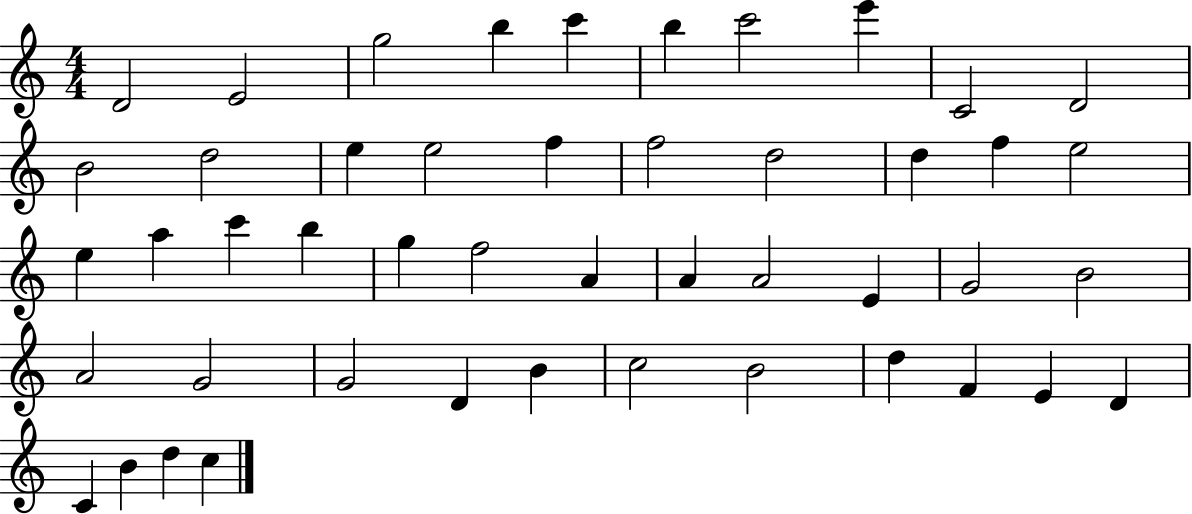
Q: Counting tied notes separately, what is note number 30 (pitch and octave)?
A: E4